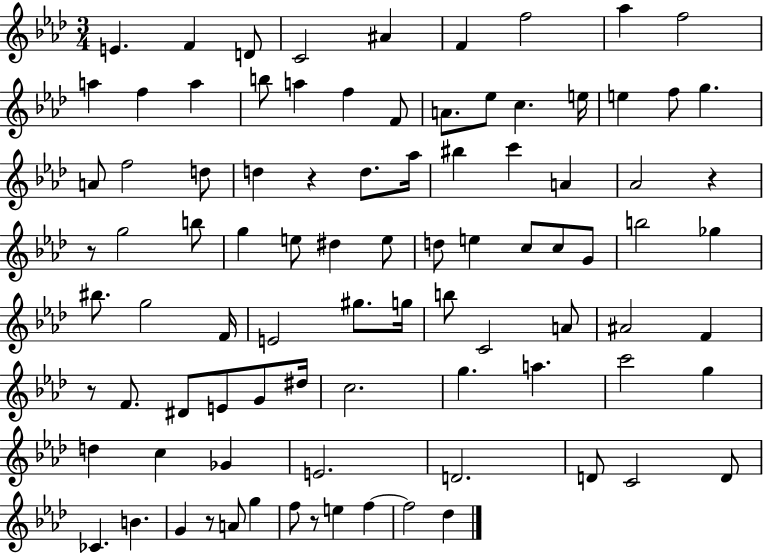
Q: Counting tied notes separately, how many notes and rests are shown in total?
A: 91